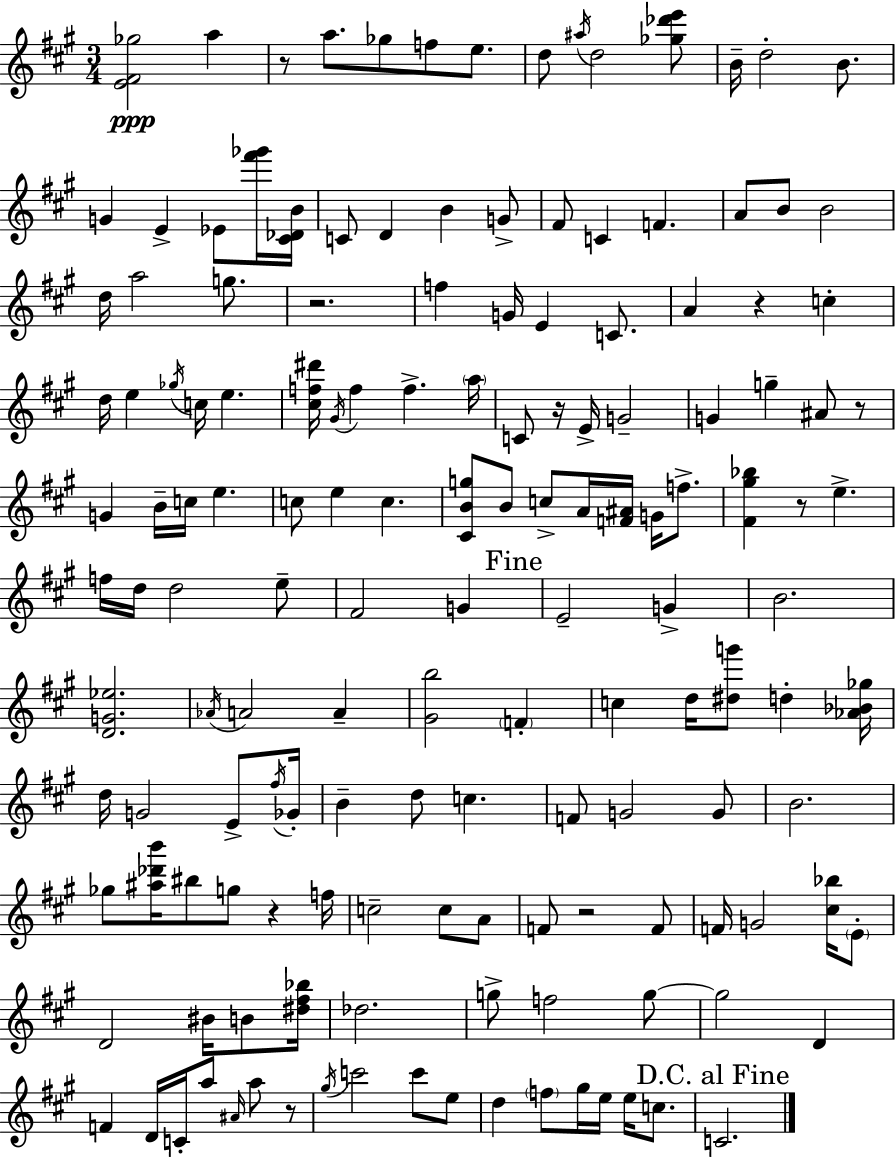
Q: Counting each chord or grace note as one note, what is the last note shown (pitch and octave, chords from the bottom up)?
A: C4